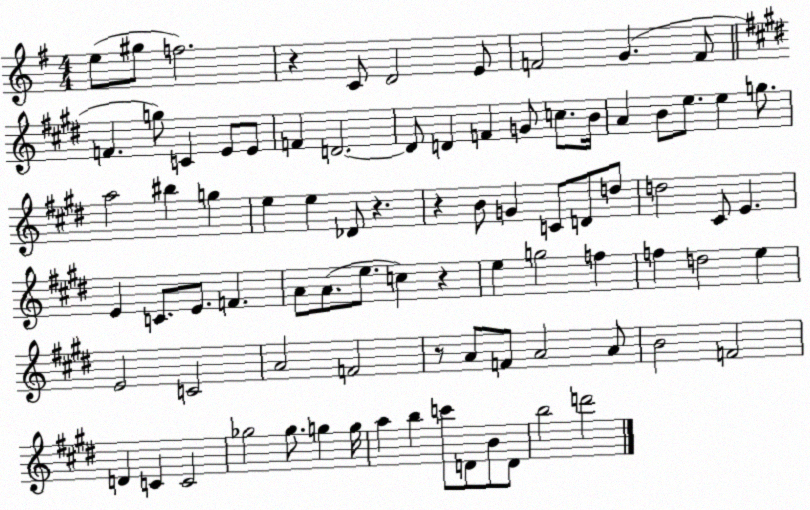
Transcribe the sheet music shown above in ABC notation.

X:1
T:
M:4/4
L:1/8
K:G
(e ^g =f6) | z2 C D4 E | =F4 (G3 =F ||
K:E
=F3 =g) =C2 E E | =F2 =D6- | =D =D2 =F2 =G =c3/2 B/2 | A2 B e3/2 e2 =g3/2 |
a4 ^b2 =g2 | e2 e2 _D z3 | z2 B =G2 =C =D =d | =d4 C E3 |
E2 =C3/2 E3/2 =F3 | A (A3/2 e3/2 =c2) z2 | e2 =g4 =f2 | =f2 =d4 e2 |
E4 =C4 | A4 =F4 | z A =F A4 A | B4 =F4 |
=D2 =C2 =C4 | _g4 _g3/2 =g2 =g/2 | a2 b2 =c' =D B =D | b4 =d'4 |]